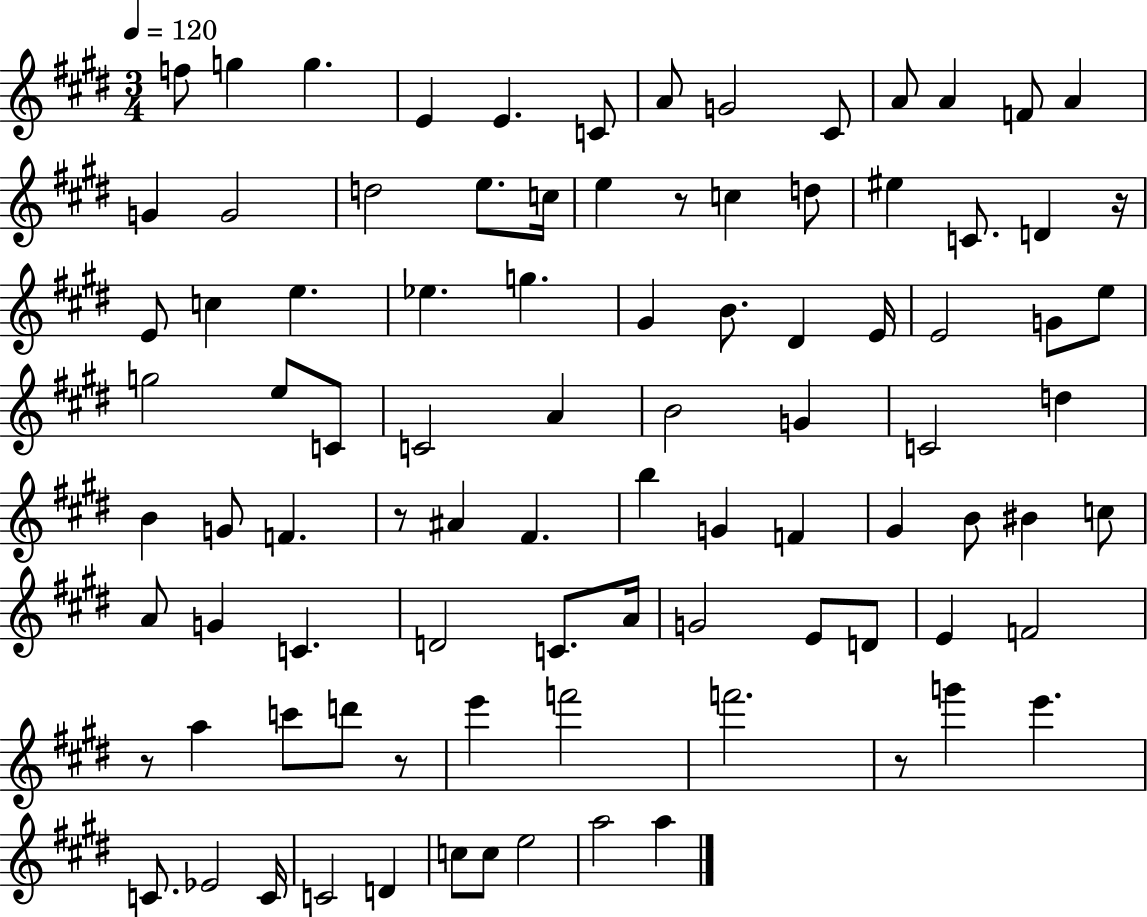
{
  \clef treble
  \numericTimeSignature
  \time 3/4
  \key e \major
  \tempo 4 = 120
  f''8 g''4 g''4. | e'4 e'4. c'8 | a'8 g'2 cis'8 | a'8 a'4 f'8 a'4 | \break g'4 g'2 | d''2 e''8. c''16 | e''4 r8 c''4 d''8 | eis''4 c'8. d'4 r16 | \break e'8 c''4 e''4. | ees''4. g''4. | gis'4 b'8. dis'4 e'16 | e'2 g'8 e''8 | \break g''2 e''8 c'8 | c'2 a'4 | b'2 g'4 | c'2 d''4 | \break b'4 g'8 f'4. | r8 ais'4 fis'4. | b''4 g'4 f'4 | gis'4 b'8 bis'4 c''8 | \break a'8 g'4 c'4. | d'2 c'8. a'16 | g'2 e'8 d'8 | e'4 f'2 | \break r8 a''4 c'''8 d'''8 r8 | e'''4 f'''2 | f'''2. | r8 g'''4 e'''4. | \break c'8. ees'2 c'16 | c'2 d'4 | c''8 c''8 e''2 | a''2 a''4 | \break \bar "|."
}